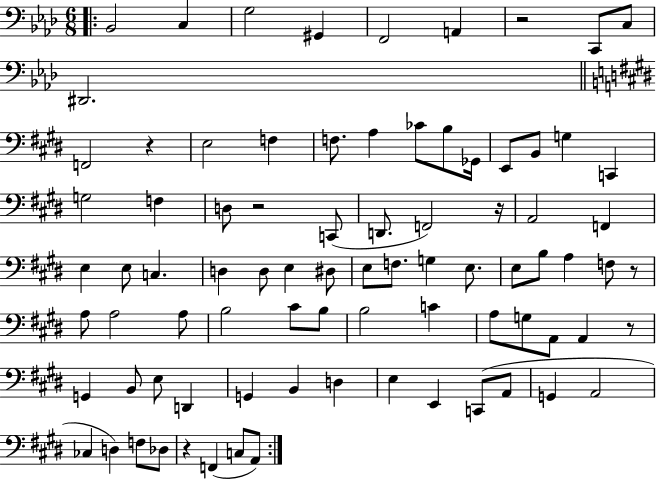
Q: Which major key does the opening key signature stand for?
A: Ab major